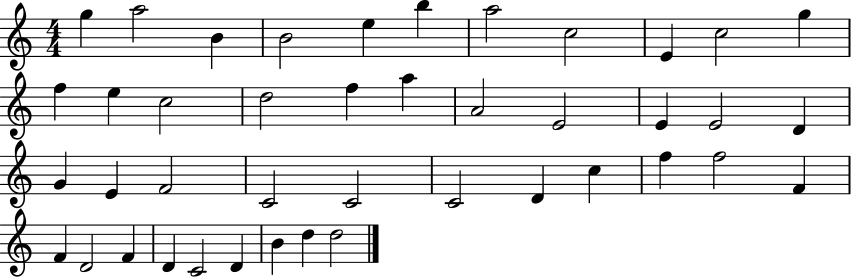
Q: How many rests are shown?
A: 0